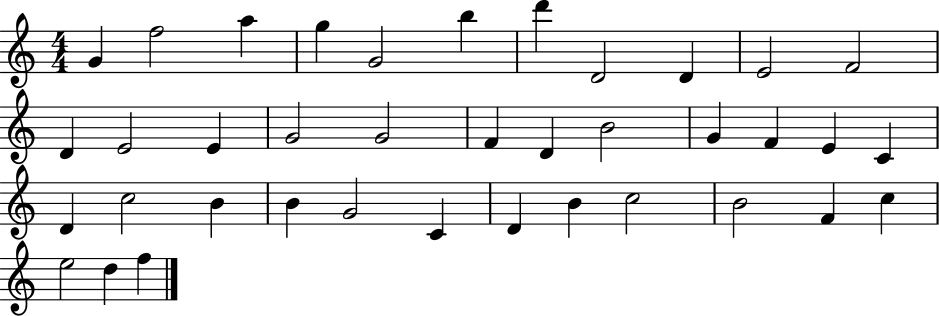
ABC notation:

X:1
T:
M:4/4
L:1/8
K:C
G2 f4 a2 | g2 G4 b2 | d'2 D4 D2 | E4 F4 |
D2 E4 E2 | G4 G4 | F2 D2 B4 | G2 F2 E2 C2 |
D2 c4 B2 | B2 G4 C2 | D2 B2 c4 | B4 F2 c2 |
e4 d2 f2 |]